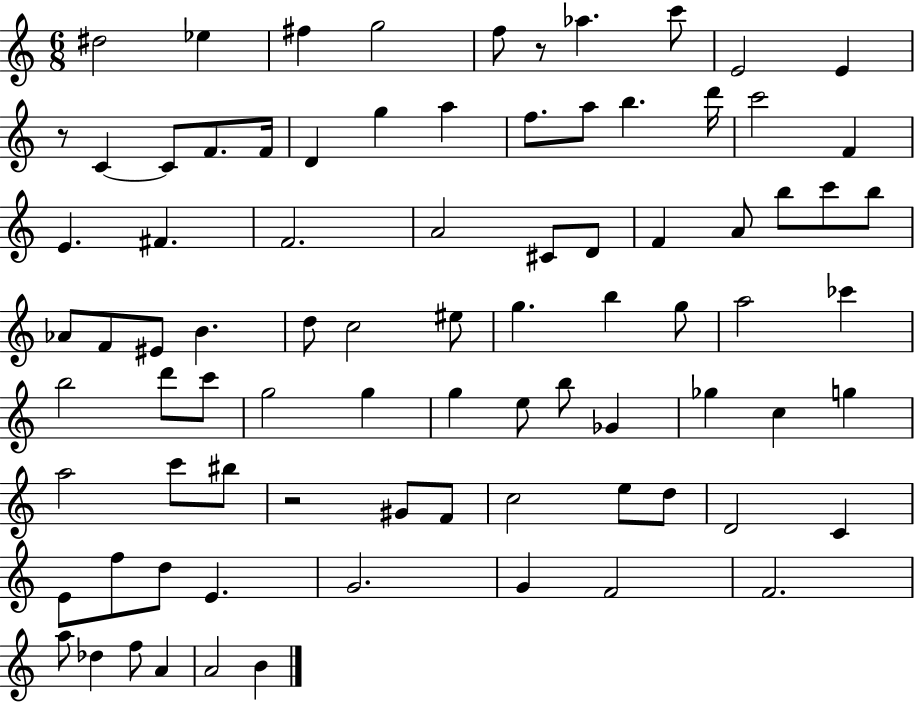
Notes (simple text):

D#5/h Eb5/q F#5/q G5/h F5/e R/e Ab5/q. C6/e E4/h E4/q R/e C4/q C4/e F4/e. F4/s D4/q G5/q A5/q F5/e. A5/e B5/q. D6/s C6/h F4/q E4/q. F#4/q. F4/h. A4/h C#4/e D4/e F4/q A4/e B5/e C6/e B5/e Ab4/e F4/e E#4/e B4/q. D5/e C5/h E#5/e G5/q. B5/q G5/e A5/h Cb6/q B5/h D6/e C6/e G5/h G5/q G5/q E5/e B5/e Gb4/q Gb5/q C5/q G5/q A5/h C6/e B#5/e R/h G#4/e F4/e C5/h E5/e D5/e D4/h C4/q E4/e F5/e D5/e E4/q. G4/h. G4/q F4/h F4/h. A5/e Db5/q F5/e A4/q A4/h B4/q